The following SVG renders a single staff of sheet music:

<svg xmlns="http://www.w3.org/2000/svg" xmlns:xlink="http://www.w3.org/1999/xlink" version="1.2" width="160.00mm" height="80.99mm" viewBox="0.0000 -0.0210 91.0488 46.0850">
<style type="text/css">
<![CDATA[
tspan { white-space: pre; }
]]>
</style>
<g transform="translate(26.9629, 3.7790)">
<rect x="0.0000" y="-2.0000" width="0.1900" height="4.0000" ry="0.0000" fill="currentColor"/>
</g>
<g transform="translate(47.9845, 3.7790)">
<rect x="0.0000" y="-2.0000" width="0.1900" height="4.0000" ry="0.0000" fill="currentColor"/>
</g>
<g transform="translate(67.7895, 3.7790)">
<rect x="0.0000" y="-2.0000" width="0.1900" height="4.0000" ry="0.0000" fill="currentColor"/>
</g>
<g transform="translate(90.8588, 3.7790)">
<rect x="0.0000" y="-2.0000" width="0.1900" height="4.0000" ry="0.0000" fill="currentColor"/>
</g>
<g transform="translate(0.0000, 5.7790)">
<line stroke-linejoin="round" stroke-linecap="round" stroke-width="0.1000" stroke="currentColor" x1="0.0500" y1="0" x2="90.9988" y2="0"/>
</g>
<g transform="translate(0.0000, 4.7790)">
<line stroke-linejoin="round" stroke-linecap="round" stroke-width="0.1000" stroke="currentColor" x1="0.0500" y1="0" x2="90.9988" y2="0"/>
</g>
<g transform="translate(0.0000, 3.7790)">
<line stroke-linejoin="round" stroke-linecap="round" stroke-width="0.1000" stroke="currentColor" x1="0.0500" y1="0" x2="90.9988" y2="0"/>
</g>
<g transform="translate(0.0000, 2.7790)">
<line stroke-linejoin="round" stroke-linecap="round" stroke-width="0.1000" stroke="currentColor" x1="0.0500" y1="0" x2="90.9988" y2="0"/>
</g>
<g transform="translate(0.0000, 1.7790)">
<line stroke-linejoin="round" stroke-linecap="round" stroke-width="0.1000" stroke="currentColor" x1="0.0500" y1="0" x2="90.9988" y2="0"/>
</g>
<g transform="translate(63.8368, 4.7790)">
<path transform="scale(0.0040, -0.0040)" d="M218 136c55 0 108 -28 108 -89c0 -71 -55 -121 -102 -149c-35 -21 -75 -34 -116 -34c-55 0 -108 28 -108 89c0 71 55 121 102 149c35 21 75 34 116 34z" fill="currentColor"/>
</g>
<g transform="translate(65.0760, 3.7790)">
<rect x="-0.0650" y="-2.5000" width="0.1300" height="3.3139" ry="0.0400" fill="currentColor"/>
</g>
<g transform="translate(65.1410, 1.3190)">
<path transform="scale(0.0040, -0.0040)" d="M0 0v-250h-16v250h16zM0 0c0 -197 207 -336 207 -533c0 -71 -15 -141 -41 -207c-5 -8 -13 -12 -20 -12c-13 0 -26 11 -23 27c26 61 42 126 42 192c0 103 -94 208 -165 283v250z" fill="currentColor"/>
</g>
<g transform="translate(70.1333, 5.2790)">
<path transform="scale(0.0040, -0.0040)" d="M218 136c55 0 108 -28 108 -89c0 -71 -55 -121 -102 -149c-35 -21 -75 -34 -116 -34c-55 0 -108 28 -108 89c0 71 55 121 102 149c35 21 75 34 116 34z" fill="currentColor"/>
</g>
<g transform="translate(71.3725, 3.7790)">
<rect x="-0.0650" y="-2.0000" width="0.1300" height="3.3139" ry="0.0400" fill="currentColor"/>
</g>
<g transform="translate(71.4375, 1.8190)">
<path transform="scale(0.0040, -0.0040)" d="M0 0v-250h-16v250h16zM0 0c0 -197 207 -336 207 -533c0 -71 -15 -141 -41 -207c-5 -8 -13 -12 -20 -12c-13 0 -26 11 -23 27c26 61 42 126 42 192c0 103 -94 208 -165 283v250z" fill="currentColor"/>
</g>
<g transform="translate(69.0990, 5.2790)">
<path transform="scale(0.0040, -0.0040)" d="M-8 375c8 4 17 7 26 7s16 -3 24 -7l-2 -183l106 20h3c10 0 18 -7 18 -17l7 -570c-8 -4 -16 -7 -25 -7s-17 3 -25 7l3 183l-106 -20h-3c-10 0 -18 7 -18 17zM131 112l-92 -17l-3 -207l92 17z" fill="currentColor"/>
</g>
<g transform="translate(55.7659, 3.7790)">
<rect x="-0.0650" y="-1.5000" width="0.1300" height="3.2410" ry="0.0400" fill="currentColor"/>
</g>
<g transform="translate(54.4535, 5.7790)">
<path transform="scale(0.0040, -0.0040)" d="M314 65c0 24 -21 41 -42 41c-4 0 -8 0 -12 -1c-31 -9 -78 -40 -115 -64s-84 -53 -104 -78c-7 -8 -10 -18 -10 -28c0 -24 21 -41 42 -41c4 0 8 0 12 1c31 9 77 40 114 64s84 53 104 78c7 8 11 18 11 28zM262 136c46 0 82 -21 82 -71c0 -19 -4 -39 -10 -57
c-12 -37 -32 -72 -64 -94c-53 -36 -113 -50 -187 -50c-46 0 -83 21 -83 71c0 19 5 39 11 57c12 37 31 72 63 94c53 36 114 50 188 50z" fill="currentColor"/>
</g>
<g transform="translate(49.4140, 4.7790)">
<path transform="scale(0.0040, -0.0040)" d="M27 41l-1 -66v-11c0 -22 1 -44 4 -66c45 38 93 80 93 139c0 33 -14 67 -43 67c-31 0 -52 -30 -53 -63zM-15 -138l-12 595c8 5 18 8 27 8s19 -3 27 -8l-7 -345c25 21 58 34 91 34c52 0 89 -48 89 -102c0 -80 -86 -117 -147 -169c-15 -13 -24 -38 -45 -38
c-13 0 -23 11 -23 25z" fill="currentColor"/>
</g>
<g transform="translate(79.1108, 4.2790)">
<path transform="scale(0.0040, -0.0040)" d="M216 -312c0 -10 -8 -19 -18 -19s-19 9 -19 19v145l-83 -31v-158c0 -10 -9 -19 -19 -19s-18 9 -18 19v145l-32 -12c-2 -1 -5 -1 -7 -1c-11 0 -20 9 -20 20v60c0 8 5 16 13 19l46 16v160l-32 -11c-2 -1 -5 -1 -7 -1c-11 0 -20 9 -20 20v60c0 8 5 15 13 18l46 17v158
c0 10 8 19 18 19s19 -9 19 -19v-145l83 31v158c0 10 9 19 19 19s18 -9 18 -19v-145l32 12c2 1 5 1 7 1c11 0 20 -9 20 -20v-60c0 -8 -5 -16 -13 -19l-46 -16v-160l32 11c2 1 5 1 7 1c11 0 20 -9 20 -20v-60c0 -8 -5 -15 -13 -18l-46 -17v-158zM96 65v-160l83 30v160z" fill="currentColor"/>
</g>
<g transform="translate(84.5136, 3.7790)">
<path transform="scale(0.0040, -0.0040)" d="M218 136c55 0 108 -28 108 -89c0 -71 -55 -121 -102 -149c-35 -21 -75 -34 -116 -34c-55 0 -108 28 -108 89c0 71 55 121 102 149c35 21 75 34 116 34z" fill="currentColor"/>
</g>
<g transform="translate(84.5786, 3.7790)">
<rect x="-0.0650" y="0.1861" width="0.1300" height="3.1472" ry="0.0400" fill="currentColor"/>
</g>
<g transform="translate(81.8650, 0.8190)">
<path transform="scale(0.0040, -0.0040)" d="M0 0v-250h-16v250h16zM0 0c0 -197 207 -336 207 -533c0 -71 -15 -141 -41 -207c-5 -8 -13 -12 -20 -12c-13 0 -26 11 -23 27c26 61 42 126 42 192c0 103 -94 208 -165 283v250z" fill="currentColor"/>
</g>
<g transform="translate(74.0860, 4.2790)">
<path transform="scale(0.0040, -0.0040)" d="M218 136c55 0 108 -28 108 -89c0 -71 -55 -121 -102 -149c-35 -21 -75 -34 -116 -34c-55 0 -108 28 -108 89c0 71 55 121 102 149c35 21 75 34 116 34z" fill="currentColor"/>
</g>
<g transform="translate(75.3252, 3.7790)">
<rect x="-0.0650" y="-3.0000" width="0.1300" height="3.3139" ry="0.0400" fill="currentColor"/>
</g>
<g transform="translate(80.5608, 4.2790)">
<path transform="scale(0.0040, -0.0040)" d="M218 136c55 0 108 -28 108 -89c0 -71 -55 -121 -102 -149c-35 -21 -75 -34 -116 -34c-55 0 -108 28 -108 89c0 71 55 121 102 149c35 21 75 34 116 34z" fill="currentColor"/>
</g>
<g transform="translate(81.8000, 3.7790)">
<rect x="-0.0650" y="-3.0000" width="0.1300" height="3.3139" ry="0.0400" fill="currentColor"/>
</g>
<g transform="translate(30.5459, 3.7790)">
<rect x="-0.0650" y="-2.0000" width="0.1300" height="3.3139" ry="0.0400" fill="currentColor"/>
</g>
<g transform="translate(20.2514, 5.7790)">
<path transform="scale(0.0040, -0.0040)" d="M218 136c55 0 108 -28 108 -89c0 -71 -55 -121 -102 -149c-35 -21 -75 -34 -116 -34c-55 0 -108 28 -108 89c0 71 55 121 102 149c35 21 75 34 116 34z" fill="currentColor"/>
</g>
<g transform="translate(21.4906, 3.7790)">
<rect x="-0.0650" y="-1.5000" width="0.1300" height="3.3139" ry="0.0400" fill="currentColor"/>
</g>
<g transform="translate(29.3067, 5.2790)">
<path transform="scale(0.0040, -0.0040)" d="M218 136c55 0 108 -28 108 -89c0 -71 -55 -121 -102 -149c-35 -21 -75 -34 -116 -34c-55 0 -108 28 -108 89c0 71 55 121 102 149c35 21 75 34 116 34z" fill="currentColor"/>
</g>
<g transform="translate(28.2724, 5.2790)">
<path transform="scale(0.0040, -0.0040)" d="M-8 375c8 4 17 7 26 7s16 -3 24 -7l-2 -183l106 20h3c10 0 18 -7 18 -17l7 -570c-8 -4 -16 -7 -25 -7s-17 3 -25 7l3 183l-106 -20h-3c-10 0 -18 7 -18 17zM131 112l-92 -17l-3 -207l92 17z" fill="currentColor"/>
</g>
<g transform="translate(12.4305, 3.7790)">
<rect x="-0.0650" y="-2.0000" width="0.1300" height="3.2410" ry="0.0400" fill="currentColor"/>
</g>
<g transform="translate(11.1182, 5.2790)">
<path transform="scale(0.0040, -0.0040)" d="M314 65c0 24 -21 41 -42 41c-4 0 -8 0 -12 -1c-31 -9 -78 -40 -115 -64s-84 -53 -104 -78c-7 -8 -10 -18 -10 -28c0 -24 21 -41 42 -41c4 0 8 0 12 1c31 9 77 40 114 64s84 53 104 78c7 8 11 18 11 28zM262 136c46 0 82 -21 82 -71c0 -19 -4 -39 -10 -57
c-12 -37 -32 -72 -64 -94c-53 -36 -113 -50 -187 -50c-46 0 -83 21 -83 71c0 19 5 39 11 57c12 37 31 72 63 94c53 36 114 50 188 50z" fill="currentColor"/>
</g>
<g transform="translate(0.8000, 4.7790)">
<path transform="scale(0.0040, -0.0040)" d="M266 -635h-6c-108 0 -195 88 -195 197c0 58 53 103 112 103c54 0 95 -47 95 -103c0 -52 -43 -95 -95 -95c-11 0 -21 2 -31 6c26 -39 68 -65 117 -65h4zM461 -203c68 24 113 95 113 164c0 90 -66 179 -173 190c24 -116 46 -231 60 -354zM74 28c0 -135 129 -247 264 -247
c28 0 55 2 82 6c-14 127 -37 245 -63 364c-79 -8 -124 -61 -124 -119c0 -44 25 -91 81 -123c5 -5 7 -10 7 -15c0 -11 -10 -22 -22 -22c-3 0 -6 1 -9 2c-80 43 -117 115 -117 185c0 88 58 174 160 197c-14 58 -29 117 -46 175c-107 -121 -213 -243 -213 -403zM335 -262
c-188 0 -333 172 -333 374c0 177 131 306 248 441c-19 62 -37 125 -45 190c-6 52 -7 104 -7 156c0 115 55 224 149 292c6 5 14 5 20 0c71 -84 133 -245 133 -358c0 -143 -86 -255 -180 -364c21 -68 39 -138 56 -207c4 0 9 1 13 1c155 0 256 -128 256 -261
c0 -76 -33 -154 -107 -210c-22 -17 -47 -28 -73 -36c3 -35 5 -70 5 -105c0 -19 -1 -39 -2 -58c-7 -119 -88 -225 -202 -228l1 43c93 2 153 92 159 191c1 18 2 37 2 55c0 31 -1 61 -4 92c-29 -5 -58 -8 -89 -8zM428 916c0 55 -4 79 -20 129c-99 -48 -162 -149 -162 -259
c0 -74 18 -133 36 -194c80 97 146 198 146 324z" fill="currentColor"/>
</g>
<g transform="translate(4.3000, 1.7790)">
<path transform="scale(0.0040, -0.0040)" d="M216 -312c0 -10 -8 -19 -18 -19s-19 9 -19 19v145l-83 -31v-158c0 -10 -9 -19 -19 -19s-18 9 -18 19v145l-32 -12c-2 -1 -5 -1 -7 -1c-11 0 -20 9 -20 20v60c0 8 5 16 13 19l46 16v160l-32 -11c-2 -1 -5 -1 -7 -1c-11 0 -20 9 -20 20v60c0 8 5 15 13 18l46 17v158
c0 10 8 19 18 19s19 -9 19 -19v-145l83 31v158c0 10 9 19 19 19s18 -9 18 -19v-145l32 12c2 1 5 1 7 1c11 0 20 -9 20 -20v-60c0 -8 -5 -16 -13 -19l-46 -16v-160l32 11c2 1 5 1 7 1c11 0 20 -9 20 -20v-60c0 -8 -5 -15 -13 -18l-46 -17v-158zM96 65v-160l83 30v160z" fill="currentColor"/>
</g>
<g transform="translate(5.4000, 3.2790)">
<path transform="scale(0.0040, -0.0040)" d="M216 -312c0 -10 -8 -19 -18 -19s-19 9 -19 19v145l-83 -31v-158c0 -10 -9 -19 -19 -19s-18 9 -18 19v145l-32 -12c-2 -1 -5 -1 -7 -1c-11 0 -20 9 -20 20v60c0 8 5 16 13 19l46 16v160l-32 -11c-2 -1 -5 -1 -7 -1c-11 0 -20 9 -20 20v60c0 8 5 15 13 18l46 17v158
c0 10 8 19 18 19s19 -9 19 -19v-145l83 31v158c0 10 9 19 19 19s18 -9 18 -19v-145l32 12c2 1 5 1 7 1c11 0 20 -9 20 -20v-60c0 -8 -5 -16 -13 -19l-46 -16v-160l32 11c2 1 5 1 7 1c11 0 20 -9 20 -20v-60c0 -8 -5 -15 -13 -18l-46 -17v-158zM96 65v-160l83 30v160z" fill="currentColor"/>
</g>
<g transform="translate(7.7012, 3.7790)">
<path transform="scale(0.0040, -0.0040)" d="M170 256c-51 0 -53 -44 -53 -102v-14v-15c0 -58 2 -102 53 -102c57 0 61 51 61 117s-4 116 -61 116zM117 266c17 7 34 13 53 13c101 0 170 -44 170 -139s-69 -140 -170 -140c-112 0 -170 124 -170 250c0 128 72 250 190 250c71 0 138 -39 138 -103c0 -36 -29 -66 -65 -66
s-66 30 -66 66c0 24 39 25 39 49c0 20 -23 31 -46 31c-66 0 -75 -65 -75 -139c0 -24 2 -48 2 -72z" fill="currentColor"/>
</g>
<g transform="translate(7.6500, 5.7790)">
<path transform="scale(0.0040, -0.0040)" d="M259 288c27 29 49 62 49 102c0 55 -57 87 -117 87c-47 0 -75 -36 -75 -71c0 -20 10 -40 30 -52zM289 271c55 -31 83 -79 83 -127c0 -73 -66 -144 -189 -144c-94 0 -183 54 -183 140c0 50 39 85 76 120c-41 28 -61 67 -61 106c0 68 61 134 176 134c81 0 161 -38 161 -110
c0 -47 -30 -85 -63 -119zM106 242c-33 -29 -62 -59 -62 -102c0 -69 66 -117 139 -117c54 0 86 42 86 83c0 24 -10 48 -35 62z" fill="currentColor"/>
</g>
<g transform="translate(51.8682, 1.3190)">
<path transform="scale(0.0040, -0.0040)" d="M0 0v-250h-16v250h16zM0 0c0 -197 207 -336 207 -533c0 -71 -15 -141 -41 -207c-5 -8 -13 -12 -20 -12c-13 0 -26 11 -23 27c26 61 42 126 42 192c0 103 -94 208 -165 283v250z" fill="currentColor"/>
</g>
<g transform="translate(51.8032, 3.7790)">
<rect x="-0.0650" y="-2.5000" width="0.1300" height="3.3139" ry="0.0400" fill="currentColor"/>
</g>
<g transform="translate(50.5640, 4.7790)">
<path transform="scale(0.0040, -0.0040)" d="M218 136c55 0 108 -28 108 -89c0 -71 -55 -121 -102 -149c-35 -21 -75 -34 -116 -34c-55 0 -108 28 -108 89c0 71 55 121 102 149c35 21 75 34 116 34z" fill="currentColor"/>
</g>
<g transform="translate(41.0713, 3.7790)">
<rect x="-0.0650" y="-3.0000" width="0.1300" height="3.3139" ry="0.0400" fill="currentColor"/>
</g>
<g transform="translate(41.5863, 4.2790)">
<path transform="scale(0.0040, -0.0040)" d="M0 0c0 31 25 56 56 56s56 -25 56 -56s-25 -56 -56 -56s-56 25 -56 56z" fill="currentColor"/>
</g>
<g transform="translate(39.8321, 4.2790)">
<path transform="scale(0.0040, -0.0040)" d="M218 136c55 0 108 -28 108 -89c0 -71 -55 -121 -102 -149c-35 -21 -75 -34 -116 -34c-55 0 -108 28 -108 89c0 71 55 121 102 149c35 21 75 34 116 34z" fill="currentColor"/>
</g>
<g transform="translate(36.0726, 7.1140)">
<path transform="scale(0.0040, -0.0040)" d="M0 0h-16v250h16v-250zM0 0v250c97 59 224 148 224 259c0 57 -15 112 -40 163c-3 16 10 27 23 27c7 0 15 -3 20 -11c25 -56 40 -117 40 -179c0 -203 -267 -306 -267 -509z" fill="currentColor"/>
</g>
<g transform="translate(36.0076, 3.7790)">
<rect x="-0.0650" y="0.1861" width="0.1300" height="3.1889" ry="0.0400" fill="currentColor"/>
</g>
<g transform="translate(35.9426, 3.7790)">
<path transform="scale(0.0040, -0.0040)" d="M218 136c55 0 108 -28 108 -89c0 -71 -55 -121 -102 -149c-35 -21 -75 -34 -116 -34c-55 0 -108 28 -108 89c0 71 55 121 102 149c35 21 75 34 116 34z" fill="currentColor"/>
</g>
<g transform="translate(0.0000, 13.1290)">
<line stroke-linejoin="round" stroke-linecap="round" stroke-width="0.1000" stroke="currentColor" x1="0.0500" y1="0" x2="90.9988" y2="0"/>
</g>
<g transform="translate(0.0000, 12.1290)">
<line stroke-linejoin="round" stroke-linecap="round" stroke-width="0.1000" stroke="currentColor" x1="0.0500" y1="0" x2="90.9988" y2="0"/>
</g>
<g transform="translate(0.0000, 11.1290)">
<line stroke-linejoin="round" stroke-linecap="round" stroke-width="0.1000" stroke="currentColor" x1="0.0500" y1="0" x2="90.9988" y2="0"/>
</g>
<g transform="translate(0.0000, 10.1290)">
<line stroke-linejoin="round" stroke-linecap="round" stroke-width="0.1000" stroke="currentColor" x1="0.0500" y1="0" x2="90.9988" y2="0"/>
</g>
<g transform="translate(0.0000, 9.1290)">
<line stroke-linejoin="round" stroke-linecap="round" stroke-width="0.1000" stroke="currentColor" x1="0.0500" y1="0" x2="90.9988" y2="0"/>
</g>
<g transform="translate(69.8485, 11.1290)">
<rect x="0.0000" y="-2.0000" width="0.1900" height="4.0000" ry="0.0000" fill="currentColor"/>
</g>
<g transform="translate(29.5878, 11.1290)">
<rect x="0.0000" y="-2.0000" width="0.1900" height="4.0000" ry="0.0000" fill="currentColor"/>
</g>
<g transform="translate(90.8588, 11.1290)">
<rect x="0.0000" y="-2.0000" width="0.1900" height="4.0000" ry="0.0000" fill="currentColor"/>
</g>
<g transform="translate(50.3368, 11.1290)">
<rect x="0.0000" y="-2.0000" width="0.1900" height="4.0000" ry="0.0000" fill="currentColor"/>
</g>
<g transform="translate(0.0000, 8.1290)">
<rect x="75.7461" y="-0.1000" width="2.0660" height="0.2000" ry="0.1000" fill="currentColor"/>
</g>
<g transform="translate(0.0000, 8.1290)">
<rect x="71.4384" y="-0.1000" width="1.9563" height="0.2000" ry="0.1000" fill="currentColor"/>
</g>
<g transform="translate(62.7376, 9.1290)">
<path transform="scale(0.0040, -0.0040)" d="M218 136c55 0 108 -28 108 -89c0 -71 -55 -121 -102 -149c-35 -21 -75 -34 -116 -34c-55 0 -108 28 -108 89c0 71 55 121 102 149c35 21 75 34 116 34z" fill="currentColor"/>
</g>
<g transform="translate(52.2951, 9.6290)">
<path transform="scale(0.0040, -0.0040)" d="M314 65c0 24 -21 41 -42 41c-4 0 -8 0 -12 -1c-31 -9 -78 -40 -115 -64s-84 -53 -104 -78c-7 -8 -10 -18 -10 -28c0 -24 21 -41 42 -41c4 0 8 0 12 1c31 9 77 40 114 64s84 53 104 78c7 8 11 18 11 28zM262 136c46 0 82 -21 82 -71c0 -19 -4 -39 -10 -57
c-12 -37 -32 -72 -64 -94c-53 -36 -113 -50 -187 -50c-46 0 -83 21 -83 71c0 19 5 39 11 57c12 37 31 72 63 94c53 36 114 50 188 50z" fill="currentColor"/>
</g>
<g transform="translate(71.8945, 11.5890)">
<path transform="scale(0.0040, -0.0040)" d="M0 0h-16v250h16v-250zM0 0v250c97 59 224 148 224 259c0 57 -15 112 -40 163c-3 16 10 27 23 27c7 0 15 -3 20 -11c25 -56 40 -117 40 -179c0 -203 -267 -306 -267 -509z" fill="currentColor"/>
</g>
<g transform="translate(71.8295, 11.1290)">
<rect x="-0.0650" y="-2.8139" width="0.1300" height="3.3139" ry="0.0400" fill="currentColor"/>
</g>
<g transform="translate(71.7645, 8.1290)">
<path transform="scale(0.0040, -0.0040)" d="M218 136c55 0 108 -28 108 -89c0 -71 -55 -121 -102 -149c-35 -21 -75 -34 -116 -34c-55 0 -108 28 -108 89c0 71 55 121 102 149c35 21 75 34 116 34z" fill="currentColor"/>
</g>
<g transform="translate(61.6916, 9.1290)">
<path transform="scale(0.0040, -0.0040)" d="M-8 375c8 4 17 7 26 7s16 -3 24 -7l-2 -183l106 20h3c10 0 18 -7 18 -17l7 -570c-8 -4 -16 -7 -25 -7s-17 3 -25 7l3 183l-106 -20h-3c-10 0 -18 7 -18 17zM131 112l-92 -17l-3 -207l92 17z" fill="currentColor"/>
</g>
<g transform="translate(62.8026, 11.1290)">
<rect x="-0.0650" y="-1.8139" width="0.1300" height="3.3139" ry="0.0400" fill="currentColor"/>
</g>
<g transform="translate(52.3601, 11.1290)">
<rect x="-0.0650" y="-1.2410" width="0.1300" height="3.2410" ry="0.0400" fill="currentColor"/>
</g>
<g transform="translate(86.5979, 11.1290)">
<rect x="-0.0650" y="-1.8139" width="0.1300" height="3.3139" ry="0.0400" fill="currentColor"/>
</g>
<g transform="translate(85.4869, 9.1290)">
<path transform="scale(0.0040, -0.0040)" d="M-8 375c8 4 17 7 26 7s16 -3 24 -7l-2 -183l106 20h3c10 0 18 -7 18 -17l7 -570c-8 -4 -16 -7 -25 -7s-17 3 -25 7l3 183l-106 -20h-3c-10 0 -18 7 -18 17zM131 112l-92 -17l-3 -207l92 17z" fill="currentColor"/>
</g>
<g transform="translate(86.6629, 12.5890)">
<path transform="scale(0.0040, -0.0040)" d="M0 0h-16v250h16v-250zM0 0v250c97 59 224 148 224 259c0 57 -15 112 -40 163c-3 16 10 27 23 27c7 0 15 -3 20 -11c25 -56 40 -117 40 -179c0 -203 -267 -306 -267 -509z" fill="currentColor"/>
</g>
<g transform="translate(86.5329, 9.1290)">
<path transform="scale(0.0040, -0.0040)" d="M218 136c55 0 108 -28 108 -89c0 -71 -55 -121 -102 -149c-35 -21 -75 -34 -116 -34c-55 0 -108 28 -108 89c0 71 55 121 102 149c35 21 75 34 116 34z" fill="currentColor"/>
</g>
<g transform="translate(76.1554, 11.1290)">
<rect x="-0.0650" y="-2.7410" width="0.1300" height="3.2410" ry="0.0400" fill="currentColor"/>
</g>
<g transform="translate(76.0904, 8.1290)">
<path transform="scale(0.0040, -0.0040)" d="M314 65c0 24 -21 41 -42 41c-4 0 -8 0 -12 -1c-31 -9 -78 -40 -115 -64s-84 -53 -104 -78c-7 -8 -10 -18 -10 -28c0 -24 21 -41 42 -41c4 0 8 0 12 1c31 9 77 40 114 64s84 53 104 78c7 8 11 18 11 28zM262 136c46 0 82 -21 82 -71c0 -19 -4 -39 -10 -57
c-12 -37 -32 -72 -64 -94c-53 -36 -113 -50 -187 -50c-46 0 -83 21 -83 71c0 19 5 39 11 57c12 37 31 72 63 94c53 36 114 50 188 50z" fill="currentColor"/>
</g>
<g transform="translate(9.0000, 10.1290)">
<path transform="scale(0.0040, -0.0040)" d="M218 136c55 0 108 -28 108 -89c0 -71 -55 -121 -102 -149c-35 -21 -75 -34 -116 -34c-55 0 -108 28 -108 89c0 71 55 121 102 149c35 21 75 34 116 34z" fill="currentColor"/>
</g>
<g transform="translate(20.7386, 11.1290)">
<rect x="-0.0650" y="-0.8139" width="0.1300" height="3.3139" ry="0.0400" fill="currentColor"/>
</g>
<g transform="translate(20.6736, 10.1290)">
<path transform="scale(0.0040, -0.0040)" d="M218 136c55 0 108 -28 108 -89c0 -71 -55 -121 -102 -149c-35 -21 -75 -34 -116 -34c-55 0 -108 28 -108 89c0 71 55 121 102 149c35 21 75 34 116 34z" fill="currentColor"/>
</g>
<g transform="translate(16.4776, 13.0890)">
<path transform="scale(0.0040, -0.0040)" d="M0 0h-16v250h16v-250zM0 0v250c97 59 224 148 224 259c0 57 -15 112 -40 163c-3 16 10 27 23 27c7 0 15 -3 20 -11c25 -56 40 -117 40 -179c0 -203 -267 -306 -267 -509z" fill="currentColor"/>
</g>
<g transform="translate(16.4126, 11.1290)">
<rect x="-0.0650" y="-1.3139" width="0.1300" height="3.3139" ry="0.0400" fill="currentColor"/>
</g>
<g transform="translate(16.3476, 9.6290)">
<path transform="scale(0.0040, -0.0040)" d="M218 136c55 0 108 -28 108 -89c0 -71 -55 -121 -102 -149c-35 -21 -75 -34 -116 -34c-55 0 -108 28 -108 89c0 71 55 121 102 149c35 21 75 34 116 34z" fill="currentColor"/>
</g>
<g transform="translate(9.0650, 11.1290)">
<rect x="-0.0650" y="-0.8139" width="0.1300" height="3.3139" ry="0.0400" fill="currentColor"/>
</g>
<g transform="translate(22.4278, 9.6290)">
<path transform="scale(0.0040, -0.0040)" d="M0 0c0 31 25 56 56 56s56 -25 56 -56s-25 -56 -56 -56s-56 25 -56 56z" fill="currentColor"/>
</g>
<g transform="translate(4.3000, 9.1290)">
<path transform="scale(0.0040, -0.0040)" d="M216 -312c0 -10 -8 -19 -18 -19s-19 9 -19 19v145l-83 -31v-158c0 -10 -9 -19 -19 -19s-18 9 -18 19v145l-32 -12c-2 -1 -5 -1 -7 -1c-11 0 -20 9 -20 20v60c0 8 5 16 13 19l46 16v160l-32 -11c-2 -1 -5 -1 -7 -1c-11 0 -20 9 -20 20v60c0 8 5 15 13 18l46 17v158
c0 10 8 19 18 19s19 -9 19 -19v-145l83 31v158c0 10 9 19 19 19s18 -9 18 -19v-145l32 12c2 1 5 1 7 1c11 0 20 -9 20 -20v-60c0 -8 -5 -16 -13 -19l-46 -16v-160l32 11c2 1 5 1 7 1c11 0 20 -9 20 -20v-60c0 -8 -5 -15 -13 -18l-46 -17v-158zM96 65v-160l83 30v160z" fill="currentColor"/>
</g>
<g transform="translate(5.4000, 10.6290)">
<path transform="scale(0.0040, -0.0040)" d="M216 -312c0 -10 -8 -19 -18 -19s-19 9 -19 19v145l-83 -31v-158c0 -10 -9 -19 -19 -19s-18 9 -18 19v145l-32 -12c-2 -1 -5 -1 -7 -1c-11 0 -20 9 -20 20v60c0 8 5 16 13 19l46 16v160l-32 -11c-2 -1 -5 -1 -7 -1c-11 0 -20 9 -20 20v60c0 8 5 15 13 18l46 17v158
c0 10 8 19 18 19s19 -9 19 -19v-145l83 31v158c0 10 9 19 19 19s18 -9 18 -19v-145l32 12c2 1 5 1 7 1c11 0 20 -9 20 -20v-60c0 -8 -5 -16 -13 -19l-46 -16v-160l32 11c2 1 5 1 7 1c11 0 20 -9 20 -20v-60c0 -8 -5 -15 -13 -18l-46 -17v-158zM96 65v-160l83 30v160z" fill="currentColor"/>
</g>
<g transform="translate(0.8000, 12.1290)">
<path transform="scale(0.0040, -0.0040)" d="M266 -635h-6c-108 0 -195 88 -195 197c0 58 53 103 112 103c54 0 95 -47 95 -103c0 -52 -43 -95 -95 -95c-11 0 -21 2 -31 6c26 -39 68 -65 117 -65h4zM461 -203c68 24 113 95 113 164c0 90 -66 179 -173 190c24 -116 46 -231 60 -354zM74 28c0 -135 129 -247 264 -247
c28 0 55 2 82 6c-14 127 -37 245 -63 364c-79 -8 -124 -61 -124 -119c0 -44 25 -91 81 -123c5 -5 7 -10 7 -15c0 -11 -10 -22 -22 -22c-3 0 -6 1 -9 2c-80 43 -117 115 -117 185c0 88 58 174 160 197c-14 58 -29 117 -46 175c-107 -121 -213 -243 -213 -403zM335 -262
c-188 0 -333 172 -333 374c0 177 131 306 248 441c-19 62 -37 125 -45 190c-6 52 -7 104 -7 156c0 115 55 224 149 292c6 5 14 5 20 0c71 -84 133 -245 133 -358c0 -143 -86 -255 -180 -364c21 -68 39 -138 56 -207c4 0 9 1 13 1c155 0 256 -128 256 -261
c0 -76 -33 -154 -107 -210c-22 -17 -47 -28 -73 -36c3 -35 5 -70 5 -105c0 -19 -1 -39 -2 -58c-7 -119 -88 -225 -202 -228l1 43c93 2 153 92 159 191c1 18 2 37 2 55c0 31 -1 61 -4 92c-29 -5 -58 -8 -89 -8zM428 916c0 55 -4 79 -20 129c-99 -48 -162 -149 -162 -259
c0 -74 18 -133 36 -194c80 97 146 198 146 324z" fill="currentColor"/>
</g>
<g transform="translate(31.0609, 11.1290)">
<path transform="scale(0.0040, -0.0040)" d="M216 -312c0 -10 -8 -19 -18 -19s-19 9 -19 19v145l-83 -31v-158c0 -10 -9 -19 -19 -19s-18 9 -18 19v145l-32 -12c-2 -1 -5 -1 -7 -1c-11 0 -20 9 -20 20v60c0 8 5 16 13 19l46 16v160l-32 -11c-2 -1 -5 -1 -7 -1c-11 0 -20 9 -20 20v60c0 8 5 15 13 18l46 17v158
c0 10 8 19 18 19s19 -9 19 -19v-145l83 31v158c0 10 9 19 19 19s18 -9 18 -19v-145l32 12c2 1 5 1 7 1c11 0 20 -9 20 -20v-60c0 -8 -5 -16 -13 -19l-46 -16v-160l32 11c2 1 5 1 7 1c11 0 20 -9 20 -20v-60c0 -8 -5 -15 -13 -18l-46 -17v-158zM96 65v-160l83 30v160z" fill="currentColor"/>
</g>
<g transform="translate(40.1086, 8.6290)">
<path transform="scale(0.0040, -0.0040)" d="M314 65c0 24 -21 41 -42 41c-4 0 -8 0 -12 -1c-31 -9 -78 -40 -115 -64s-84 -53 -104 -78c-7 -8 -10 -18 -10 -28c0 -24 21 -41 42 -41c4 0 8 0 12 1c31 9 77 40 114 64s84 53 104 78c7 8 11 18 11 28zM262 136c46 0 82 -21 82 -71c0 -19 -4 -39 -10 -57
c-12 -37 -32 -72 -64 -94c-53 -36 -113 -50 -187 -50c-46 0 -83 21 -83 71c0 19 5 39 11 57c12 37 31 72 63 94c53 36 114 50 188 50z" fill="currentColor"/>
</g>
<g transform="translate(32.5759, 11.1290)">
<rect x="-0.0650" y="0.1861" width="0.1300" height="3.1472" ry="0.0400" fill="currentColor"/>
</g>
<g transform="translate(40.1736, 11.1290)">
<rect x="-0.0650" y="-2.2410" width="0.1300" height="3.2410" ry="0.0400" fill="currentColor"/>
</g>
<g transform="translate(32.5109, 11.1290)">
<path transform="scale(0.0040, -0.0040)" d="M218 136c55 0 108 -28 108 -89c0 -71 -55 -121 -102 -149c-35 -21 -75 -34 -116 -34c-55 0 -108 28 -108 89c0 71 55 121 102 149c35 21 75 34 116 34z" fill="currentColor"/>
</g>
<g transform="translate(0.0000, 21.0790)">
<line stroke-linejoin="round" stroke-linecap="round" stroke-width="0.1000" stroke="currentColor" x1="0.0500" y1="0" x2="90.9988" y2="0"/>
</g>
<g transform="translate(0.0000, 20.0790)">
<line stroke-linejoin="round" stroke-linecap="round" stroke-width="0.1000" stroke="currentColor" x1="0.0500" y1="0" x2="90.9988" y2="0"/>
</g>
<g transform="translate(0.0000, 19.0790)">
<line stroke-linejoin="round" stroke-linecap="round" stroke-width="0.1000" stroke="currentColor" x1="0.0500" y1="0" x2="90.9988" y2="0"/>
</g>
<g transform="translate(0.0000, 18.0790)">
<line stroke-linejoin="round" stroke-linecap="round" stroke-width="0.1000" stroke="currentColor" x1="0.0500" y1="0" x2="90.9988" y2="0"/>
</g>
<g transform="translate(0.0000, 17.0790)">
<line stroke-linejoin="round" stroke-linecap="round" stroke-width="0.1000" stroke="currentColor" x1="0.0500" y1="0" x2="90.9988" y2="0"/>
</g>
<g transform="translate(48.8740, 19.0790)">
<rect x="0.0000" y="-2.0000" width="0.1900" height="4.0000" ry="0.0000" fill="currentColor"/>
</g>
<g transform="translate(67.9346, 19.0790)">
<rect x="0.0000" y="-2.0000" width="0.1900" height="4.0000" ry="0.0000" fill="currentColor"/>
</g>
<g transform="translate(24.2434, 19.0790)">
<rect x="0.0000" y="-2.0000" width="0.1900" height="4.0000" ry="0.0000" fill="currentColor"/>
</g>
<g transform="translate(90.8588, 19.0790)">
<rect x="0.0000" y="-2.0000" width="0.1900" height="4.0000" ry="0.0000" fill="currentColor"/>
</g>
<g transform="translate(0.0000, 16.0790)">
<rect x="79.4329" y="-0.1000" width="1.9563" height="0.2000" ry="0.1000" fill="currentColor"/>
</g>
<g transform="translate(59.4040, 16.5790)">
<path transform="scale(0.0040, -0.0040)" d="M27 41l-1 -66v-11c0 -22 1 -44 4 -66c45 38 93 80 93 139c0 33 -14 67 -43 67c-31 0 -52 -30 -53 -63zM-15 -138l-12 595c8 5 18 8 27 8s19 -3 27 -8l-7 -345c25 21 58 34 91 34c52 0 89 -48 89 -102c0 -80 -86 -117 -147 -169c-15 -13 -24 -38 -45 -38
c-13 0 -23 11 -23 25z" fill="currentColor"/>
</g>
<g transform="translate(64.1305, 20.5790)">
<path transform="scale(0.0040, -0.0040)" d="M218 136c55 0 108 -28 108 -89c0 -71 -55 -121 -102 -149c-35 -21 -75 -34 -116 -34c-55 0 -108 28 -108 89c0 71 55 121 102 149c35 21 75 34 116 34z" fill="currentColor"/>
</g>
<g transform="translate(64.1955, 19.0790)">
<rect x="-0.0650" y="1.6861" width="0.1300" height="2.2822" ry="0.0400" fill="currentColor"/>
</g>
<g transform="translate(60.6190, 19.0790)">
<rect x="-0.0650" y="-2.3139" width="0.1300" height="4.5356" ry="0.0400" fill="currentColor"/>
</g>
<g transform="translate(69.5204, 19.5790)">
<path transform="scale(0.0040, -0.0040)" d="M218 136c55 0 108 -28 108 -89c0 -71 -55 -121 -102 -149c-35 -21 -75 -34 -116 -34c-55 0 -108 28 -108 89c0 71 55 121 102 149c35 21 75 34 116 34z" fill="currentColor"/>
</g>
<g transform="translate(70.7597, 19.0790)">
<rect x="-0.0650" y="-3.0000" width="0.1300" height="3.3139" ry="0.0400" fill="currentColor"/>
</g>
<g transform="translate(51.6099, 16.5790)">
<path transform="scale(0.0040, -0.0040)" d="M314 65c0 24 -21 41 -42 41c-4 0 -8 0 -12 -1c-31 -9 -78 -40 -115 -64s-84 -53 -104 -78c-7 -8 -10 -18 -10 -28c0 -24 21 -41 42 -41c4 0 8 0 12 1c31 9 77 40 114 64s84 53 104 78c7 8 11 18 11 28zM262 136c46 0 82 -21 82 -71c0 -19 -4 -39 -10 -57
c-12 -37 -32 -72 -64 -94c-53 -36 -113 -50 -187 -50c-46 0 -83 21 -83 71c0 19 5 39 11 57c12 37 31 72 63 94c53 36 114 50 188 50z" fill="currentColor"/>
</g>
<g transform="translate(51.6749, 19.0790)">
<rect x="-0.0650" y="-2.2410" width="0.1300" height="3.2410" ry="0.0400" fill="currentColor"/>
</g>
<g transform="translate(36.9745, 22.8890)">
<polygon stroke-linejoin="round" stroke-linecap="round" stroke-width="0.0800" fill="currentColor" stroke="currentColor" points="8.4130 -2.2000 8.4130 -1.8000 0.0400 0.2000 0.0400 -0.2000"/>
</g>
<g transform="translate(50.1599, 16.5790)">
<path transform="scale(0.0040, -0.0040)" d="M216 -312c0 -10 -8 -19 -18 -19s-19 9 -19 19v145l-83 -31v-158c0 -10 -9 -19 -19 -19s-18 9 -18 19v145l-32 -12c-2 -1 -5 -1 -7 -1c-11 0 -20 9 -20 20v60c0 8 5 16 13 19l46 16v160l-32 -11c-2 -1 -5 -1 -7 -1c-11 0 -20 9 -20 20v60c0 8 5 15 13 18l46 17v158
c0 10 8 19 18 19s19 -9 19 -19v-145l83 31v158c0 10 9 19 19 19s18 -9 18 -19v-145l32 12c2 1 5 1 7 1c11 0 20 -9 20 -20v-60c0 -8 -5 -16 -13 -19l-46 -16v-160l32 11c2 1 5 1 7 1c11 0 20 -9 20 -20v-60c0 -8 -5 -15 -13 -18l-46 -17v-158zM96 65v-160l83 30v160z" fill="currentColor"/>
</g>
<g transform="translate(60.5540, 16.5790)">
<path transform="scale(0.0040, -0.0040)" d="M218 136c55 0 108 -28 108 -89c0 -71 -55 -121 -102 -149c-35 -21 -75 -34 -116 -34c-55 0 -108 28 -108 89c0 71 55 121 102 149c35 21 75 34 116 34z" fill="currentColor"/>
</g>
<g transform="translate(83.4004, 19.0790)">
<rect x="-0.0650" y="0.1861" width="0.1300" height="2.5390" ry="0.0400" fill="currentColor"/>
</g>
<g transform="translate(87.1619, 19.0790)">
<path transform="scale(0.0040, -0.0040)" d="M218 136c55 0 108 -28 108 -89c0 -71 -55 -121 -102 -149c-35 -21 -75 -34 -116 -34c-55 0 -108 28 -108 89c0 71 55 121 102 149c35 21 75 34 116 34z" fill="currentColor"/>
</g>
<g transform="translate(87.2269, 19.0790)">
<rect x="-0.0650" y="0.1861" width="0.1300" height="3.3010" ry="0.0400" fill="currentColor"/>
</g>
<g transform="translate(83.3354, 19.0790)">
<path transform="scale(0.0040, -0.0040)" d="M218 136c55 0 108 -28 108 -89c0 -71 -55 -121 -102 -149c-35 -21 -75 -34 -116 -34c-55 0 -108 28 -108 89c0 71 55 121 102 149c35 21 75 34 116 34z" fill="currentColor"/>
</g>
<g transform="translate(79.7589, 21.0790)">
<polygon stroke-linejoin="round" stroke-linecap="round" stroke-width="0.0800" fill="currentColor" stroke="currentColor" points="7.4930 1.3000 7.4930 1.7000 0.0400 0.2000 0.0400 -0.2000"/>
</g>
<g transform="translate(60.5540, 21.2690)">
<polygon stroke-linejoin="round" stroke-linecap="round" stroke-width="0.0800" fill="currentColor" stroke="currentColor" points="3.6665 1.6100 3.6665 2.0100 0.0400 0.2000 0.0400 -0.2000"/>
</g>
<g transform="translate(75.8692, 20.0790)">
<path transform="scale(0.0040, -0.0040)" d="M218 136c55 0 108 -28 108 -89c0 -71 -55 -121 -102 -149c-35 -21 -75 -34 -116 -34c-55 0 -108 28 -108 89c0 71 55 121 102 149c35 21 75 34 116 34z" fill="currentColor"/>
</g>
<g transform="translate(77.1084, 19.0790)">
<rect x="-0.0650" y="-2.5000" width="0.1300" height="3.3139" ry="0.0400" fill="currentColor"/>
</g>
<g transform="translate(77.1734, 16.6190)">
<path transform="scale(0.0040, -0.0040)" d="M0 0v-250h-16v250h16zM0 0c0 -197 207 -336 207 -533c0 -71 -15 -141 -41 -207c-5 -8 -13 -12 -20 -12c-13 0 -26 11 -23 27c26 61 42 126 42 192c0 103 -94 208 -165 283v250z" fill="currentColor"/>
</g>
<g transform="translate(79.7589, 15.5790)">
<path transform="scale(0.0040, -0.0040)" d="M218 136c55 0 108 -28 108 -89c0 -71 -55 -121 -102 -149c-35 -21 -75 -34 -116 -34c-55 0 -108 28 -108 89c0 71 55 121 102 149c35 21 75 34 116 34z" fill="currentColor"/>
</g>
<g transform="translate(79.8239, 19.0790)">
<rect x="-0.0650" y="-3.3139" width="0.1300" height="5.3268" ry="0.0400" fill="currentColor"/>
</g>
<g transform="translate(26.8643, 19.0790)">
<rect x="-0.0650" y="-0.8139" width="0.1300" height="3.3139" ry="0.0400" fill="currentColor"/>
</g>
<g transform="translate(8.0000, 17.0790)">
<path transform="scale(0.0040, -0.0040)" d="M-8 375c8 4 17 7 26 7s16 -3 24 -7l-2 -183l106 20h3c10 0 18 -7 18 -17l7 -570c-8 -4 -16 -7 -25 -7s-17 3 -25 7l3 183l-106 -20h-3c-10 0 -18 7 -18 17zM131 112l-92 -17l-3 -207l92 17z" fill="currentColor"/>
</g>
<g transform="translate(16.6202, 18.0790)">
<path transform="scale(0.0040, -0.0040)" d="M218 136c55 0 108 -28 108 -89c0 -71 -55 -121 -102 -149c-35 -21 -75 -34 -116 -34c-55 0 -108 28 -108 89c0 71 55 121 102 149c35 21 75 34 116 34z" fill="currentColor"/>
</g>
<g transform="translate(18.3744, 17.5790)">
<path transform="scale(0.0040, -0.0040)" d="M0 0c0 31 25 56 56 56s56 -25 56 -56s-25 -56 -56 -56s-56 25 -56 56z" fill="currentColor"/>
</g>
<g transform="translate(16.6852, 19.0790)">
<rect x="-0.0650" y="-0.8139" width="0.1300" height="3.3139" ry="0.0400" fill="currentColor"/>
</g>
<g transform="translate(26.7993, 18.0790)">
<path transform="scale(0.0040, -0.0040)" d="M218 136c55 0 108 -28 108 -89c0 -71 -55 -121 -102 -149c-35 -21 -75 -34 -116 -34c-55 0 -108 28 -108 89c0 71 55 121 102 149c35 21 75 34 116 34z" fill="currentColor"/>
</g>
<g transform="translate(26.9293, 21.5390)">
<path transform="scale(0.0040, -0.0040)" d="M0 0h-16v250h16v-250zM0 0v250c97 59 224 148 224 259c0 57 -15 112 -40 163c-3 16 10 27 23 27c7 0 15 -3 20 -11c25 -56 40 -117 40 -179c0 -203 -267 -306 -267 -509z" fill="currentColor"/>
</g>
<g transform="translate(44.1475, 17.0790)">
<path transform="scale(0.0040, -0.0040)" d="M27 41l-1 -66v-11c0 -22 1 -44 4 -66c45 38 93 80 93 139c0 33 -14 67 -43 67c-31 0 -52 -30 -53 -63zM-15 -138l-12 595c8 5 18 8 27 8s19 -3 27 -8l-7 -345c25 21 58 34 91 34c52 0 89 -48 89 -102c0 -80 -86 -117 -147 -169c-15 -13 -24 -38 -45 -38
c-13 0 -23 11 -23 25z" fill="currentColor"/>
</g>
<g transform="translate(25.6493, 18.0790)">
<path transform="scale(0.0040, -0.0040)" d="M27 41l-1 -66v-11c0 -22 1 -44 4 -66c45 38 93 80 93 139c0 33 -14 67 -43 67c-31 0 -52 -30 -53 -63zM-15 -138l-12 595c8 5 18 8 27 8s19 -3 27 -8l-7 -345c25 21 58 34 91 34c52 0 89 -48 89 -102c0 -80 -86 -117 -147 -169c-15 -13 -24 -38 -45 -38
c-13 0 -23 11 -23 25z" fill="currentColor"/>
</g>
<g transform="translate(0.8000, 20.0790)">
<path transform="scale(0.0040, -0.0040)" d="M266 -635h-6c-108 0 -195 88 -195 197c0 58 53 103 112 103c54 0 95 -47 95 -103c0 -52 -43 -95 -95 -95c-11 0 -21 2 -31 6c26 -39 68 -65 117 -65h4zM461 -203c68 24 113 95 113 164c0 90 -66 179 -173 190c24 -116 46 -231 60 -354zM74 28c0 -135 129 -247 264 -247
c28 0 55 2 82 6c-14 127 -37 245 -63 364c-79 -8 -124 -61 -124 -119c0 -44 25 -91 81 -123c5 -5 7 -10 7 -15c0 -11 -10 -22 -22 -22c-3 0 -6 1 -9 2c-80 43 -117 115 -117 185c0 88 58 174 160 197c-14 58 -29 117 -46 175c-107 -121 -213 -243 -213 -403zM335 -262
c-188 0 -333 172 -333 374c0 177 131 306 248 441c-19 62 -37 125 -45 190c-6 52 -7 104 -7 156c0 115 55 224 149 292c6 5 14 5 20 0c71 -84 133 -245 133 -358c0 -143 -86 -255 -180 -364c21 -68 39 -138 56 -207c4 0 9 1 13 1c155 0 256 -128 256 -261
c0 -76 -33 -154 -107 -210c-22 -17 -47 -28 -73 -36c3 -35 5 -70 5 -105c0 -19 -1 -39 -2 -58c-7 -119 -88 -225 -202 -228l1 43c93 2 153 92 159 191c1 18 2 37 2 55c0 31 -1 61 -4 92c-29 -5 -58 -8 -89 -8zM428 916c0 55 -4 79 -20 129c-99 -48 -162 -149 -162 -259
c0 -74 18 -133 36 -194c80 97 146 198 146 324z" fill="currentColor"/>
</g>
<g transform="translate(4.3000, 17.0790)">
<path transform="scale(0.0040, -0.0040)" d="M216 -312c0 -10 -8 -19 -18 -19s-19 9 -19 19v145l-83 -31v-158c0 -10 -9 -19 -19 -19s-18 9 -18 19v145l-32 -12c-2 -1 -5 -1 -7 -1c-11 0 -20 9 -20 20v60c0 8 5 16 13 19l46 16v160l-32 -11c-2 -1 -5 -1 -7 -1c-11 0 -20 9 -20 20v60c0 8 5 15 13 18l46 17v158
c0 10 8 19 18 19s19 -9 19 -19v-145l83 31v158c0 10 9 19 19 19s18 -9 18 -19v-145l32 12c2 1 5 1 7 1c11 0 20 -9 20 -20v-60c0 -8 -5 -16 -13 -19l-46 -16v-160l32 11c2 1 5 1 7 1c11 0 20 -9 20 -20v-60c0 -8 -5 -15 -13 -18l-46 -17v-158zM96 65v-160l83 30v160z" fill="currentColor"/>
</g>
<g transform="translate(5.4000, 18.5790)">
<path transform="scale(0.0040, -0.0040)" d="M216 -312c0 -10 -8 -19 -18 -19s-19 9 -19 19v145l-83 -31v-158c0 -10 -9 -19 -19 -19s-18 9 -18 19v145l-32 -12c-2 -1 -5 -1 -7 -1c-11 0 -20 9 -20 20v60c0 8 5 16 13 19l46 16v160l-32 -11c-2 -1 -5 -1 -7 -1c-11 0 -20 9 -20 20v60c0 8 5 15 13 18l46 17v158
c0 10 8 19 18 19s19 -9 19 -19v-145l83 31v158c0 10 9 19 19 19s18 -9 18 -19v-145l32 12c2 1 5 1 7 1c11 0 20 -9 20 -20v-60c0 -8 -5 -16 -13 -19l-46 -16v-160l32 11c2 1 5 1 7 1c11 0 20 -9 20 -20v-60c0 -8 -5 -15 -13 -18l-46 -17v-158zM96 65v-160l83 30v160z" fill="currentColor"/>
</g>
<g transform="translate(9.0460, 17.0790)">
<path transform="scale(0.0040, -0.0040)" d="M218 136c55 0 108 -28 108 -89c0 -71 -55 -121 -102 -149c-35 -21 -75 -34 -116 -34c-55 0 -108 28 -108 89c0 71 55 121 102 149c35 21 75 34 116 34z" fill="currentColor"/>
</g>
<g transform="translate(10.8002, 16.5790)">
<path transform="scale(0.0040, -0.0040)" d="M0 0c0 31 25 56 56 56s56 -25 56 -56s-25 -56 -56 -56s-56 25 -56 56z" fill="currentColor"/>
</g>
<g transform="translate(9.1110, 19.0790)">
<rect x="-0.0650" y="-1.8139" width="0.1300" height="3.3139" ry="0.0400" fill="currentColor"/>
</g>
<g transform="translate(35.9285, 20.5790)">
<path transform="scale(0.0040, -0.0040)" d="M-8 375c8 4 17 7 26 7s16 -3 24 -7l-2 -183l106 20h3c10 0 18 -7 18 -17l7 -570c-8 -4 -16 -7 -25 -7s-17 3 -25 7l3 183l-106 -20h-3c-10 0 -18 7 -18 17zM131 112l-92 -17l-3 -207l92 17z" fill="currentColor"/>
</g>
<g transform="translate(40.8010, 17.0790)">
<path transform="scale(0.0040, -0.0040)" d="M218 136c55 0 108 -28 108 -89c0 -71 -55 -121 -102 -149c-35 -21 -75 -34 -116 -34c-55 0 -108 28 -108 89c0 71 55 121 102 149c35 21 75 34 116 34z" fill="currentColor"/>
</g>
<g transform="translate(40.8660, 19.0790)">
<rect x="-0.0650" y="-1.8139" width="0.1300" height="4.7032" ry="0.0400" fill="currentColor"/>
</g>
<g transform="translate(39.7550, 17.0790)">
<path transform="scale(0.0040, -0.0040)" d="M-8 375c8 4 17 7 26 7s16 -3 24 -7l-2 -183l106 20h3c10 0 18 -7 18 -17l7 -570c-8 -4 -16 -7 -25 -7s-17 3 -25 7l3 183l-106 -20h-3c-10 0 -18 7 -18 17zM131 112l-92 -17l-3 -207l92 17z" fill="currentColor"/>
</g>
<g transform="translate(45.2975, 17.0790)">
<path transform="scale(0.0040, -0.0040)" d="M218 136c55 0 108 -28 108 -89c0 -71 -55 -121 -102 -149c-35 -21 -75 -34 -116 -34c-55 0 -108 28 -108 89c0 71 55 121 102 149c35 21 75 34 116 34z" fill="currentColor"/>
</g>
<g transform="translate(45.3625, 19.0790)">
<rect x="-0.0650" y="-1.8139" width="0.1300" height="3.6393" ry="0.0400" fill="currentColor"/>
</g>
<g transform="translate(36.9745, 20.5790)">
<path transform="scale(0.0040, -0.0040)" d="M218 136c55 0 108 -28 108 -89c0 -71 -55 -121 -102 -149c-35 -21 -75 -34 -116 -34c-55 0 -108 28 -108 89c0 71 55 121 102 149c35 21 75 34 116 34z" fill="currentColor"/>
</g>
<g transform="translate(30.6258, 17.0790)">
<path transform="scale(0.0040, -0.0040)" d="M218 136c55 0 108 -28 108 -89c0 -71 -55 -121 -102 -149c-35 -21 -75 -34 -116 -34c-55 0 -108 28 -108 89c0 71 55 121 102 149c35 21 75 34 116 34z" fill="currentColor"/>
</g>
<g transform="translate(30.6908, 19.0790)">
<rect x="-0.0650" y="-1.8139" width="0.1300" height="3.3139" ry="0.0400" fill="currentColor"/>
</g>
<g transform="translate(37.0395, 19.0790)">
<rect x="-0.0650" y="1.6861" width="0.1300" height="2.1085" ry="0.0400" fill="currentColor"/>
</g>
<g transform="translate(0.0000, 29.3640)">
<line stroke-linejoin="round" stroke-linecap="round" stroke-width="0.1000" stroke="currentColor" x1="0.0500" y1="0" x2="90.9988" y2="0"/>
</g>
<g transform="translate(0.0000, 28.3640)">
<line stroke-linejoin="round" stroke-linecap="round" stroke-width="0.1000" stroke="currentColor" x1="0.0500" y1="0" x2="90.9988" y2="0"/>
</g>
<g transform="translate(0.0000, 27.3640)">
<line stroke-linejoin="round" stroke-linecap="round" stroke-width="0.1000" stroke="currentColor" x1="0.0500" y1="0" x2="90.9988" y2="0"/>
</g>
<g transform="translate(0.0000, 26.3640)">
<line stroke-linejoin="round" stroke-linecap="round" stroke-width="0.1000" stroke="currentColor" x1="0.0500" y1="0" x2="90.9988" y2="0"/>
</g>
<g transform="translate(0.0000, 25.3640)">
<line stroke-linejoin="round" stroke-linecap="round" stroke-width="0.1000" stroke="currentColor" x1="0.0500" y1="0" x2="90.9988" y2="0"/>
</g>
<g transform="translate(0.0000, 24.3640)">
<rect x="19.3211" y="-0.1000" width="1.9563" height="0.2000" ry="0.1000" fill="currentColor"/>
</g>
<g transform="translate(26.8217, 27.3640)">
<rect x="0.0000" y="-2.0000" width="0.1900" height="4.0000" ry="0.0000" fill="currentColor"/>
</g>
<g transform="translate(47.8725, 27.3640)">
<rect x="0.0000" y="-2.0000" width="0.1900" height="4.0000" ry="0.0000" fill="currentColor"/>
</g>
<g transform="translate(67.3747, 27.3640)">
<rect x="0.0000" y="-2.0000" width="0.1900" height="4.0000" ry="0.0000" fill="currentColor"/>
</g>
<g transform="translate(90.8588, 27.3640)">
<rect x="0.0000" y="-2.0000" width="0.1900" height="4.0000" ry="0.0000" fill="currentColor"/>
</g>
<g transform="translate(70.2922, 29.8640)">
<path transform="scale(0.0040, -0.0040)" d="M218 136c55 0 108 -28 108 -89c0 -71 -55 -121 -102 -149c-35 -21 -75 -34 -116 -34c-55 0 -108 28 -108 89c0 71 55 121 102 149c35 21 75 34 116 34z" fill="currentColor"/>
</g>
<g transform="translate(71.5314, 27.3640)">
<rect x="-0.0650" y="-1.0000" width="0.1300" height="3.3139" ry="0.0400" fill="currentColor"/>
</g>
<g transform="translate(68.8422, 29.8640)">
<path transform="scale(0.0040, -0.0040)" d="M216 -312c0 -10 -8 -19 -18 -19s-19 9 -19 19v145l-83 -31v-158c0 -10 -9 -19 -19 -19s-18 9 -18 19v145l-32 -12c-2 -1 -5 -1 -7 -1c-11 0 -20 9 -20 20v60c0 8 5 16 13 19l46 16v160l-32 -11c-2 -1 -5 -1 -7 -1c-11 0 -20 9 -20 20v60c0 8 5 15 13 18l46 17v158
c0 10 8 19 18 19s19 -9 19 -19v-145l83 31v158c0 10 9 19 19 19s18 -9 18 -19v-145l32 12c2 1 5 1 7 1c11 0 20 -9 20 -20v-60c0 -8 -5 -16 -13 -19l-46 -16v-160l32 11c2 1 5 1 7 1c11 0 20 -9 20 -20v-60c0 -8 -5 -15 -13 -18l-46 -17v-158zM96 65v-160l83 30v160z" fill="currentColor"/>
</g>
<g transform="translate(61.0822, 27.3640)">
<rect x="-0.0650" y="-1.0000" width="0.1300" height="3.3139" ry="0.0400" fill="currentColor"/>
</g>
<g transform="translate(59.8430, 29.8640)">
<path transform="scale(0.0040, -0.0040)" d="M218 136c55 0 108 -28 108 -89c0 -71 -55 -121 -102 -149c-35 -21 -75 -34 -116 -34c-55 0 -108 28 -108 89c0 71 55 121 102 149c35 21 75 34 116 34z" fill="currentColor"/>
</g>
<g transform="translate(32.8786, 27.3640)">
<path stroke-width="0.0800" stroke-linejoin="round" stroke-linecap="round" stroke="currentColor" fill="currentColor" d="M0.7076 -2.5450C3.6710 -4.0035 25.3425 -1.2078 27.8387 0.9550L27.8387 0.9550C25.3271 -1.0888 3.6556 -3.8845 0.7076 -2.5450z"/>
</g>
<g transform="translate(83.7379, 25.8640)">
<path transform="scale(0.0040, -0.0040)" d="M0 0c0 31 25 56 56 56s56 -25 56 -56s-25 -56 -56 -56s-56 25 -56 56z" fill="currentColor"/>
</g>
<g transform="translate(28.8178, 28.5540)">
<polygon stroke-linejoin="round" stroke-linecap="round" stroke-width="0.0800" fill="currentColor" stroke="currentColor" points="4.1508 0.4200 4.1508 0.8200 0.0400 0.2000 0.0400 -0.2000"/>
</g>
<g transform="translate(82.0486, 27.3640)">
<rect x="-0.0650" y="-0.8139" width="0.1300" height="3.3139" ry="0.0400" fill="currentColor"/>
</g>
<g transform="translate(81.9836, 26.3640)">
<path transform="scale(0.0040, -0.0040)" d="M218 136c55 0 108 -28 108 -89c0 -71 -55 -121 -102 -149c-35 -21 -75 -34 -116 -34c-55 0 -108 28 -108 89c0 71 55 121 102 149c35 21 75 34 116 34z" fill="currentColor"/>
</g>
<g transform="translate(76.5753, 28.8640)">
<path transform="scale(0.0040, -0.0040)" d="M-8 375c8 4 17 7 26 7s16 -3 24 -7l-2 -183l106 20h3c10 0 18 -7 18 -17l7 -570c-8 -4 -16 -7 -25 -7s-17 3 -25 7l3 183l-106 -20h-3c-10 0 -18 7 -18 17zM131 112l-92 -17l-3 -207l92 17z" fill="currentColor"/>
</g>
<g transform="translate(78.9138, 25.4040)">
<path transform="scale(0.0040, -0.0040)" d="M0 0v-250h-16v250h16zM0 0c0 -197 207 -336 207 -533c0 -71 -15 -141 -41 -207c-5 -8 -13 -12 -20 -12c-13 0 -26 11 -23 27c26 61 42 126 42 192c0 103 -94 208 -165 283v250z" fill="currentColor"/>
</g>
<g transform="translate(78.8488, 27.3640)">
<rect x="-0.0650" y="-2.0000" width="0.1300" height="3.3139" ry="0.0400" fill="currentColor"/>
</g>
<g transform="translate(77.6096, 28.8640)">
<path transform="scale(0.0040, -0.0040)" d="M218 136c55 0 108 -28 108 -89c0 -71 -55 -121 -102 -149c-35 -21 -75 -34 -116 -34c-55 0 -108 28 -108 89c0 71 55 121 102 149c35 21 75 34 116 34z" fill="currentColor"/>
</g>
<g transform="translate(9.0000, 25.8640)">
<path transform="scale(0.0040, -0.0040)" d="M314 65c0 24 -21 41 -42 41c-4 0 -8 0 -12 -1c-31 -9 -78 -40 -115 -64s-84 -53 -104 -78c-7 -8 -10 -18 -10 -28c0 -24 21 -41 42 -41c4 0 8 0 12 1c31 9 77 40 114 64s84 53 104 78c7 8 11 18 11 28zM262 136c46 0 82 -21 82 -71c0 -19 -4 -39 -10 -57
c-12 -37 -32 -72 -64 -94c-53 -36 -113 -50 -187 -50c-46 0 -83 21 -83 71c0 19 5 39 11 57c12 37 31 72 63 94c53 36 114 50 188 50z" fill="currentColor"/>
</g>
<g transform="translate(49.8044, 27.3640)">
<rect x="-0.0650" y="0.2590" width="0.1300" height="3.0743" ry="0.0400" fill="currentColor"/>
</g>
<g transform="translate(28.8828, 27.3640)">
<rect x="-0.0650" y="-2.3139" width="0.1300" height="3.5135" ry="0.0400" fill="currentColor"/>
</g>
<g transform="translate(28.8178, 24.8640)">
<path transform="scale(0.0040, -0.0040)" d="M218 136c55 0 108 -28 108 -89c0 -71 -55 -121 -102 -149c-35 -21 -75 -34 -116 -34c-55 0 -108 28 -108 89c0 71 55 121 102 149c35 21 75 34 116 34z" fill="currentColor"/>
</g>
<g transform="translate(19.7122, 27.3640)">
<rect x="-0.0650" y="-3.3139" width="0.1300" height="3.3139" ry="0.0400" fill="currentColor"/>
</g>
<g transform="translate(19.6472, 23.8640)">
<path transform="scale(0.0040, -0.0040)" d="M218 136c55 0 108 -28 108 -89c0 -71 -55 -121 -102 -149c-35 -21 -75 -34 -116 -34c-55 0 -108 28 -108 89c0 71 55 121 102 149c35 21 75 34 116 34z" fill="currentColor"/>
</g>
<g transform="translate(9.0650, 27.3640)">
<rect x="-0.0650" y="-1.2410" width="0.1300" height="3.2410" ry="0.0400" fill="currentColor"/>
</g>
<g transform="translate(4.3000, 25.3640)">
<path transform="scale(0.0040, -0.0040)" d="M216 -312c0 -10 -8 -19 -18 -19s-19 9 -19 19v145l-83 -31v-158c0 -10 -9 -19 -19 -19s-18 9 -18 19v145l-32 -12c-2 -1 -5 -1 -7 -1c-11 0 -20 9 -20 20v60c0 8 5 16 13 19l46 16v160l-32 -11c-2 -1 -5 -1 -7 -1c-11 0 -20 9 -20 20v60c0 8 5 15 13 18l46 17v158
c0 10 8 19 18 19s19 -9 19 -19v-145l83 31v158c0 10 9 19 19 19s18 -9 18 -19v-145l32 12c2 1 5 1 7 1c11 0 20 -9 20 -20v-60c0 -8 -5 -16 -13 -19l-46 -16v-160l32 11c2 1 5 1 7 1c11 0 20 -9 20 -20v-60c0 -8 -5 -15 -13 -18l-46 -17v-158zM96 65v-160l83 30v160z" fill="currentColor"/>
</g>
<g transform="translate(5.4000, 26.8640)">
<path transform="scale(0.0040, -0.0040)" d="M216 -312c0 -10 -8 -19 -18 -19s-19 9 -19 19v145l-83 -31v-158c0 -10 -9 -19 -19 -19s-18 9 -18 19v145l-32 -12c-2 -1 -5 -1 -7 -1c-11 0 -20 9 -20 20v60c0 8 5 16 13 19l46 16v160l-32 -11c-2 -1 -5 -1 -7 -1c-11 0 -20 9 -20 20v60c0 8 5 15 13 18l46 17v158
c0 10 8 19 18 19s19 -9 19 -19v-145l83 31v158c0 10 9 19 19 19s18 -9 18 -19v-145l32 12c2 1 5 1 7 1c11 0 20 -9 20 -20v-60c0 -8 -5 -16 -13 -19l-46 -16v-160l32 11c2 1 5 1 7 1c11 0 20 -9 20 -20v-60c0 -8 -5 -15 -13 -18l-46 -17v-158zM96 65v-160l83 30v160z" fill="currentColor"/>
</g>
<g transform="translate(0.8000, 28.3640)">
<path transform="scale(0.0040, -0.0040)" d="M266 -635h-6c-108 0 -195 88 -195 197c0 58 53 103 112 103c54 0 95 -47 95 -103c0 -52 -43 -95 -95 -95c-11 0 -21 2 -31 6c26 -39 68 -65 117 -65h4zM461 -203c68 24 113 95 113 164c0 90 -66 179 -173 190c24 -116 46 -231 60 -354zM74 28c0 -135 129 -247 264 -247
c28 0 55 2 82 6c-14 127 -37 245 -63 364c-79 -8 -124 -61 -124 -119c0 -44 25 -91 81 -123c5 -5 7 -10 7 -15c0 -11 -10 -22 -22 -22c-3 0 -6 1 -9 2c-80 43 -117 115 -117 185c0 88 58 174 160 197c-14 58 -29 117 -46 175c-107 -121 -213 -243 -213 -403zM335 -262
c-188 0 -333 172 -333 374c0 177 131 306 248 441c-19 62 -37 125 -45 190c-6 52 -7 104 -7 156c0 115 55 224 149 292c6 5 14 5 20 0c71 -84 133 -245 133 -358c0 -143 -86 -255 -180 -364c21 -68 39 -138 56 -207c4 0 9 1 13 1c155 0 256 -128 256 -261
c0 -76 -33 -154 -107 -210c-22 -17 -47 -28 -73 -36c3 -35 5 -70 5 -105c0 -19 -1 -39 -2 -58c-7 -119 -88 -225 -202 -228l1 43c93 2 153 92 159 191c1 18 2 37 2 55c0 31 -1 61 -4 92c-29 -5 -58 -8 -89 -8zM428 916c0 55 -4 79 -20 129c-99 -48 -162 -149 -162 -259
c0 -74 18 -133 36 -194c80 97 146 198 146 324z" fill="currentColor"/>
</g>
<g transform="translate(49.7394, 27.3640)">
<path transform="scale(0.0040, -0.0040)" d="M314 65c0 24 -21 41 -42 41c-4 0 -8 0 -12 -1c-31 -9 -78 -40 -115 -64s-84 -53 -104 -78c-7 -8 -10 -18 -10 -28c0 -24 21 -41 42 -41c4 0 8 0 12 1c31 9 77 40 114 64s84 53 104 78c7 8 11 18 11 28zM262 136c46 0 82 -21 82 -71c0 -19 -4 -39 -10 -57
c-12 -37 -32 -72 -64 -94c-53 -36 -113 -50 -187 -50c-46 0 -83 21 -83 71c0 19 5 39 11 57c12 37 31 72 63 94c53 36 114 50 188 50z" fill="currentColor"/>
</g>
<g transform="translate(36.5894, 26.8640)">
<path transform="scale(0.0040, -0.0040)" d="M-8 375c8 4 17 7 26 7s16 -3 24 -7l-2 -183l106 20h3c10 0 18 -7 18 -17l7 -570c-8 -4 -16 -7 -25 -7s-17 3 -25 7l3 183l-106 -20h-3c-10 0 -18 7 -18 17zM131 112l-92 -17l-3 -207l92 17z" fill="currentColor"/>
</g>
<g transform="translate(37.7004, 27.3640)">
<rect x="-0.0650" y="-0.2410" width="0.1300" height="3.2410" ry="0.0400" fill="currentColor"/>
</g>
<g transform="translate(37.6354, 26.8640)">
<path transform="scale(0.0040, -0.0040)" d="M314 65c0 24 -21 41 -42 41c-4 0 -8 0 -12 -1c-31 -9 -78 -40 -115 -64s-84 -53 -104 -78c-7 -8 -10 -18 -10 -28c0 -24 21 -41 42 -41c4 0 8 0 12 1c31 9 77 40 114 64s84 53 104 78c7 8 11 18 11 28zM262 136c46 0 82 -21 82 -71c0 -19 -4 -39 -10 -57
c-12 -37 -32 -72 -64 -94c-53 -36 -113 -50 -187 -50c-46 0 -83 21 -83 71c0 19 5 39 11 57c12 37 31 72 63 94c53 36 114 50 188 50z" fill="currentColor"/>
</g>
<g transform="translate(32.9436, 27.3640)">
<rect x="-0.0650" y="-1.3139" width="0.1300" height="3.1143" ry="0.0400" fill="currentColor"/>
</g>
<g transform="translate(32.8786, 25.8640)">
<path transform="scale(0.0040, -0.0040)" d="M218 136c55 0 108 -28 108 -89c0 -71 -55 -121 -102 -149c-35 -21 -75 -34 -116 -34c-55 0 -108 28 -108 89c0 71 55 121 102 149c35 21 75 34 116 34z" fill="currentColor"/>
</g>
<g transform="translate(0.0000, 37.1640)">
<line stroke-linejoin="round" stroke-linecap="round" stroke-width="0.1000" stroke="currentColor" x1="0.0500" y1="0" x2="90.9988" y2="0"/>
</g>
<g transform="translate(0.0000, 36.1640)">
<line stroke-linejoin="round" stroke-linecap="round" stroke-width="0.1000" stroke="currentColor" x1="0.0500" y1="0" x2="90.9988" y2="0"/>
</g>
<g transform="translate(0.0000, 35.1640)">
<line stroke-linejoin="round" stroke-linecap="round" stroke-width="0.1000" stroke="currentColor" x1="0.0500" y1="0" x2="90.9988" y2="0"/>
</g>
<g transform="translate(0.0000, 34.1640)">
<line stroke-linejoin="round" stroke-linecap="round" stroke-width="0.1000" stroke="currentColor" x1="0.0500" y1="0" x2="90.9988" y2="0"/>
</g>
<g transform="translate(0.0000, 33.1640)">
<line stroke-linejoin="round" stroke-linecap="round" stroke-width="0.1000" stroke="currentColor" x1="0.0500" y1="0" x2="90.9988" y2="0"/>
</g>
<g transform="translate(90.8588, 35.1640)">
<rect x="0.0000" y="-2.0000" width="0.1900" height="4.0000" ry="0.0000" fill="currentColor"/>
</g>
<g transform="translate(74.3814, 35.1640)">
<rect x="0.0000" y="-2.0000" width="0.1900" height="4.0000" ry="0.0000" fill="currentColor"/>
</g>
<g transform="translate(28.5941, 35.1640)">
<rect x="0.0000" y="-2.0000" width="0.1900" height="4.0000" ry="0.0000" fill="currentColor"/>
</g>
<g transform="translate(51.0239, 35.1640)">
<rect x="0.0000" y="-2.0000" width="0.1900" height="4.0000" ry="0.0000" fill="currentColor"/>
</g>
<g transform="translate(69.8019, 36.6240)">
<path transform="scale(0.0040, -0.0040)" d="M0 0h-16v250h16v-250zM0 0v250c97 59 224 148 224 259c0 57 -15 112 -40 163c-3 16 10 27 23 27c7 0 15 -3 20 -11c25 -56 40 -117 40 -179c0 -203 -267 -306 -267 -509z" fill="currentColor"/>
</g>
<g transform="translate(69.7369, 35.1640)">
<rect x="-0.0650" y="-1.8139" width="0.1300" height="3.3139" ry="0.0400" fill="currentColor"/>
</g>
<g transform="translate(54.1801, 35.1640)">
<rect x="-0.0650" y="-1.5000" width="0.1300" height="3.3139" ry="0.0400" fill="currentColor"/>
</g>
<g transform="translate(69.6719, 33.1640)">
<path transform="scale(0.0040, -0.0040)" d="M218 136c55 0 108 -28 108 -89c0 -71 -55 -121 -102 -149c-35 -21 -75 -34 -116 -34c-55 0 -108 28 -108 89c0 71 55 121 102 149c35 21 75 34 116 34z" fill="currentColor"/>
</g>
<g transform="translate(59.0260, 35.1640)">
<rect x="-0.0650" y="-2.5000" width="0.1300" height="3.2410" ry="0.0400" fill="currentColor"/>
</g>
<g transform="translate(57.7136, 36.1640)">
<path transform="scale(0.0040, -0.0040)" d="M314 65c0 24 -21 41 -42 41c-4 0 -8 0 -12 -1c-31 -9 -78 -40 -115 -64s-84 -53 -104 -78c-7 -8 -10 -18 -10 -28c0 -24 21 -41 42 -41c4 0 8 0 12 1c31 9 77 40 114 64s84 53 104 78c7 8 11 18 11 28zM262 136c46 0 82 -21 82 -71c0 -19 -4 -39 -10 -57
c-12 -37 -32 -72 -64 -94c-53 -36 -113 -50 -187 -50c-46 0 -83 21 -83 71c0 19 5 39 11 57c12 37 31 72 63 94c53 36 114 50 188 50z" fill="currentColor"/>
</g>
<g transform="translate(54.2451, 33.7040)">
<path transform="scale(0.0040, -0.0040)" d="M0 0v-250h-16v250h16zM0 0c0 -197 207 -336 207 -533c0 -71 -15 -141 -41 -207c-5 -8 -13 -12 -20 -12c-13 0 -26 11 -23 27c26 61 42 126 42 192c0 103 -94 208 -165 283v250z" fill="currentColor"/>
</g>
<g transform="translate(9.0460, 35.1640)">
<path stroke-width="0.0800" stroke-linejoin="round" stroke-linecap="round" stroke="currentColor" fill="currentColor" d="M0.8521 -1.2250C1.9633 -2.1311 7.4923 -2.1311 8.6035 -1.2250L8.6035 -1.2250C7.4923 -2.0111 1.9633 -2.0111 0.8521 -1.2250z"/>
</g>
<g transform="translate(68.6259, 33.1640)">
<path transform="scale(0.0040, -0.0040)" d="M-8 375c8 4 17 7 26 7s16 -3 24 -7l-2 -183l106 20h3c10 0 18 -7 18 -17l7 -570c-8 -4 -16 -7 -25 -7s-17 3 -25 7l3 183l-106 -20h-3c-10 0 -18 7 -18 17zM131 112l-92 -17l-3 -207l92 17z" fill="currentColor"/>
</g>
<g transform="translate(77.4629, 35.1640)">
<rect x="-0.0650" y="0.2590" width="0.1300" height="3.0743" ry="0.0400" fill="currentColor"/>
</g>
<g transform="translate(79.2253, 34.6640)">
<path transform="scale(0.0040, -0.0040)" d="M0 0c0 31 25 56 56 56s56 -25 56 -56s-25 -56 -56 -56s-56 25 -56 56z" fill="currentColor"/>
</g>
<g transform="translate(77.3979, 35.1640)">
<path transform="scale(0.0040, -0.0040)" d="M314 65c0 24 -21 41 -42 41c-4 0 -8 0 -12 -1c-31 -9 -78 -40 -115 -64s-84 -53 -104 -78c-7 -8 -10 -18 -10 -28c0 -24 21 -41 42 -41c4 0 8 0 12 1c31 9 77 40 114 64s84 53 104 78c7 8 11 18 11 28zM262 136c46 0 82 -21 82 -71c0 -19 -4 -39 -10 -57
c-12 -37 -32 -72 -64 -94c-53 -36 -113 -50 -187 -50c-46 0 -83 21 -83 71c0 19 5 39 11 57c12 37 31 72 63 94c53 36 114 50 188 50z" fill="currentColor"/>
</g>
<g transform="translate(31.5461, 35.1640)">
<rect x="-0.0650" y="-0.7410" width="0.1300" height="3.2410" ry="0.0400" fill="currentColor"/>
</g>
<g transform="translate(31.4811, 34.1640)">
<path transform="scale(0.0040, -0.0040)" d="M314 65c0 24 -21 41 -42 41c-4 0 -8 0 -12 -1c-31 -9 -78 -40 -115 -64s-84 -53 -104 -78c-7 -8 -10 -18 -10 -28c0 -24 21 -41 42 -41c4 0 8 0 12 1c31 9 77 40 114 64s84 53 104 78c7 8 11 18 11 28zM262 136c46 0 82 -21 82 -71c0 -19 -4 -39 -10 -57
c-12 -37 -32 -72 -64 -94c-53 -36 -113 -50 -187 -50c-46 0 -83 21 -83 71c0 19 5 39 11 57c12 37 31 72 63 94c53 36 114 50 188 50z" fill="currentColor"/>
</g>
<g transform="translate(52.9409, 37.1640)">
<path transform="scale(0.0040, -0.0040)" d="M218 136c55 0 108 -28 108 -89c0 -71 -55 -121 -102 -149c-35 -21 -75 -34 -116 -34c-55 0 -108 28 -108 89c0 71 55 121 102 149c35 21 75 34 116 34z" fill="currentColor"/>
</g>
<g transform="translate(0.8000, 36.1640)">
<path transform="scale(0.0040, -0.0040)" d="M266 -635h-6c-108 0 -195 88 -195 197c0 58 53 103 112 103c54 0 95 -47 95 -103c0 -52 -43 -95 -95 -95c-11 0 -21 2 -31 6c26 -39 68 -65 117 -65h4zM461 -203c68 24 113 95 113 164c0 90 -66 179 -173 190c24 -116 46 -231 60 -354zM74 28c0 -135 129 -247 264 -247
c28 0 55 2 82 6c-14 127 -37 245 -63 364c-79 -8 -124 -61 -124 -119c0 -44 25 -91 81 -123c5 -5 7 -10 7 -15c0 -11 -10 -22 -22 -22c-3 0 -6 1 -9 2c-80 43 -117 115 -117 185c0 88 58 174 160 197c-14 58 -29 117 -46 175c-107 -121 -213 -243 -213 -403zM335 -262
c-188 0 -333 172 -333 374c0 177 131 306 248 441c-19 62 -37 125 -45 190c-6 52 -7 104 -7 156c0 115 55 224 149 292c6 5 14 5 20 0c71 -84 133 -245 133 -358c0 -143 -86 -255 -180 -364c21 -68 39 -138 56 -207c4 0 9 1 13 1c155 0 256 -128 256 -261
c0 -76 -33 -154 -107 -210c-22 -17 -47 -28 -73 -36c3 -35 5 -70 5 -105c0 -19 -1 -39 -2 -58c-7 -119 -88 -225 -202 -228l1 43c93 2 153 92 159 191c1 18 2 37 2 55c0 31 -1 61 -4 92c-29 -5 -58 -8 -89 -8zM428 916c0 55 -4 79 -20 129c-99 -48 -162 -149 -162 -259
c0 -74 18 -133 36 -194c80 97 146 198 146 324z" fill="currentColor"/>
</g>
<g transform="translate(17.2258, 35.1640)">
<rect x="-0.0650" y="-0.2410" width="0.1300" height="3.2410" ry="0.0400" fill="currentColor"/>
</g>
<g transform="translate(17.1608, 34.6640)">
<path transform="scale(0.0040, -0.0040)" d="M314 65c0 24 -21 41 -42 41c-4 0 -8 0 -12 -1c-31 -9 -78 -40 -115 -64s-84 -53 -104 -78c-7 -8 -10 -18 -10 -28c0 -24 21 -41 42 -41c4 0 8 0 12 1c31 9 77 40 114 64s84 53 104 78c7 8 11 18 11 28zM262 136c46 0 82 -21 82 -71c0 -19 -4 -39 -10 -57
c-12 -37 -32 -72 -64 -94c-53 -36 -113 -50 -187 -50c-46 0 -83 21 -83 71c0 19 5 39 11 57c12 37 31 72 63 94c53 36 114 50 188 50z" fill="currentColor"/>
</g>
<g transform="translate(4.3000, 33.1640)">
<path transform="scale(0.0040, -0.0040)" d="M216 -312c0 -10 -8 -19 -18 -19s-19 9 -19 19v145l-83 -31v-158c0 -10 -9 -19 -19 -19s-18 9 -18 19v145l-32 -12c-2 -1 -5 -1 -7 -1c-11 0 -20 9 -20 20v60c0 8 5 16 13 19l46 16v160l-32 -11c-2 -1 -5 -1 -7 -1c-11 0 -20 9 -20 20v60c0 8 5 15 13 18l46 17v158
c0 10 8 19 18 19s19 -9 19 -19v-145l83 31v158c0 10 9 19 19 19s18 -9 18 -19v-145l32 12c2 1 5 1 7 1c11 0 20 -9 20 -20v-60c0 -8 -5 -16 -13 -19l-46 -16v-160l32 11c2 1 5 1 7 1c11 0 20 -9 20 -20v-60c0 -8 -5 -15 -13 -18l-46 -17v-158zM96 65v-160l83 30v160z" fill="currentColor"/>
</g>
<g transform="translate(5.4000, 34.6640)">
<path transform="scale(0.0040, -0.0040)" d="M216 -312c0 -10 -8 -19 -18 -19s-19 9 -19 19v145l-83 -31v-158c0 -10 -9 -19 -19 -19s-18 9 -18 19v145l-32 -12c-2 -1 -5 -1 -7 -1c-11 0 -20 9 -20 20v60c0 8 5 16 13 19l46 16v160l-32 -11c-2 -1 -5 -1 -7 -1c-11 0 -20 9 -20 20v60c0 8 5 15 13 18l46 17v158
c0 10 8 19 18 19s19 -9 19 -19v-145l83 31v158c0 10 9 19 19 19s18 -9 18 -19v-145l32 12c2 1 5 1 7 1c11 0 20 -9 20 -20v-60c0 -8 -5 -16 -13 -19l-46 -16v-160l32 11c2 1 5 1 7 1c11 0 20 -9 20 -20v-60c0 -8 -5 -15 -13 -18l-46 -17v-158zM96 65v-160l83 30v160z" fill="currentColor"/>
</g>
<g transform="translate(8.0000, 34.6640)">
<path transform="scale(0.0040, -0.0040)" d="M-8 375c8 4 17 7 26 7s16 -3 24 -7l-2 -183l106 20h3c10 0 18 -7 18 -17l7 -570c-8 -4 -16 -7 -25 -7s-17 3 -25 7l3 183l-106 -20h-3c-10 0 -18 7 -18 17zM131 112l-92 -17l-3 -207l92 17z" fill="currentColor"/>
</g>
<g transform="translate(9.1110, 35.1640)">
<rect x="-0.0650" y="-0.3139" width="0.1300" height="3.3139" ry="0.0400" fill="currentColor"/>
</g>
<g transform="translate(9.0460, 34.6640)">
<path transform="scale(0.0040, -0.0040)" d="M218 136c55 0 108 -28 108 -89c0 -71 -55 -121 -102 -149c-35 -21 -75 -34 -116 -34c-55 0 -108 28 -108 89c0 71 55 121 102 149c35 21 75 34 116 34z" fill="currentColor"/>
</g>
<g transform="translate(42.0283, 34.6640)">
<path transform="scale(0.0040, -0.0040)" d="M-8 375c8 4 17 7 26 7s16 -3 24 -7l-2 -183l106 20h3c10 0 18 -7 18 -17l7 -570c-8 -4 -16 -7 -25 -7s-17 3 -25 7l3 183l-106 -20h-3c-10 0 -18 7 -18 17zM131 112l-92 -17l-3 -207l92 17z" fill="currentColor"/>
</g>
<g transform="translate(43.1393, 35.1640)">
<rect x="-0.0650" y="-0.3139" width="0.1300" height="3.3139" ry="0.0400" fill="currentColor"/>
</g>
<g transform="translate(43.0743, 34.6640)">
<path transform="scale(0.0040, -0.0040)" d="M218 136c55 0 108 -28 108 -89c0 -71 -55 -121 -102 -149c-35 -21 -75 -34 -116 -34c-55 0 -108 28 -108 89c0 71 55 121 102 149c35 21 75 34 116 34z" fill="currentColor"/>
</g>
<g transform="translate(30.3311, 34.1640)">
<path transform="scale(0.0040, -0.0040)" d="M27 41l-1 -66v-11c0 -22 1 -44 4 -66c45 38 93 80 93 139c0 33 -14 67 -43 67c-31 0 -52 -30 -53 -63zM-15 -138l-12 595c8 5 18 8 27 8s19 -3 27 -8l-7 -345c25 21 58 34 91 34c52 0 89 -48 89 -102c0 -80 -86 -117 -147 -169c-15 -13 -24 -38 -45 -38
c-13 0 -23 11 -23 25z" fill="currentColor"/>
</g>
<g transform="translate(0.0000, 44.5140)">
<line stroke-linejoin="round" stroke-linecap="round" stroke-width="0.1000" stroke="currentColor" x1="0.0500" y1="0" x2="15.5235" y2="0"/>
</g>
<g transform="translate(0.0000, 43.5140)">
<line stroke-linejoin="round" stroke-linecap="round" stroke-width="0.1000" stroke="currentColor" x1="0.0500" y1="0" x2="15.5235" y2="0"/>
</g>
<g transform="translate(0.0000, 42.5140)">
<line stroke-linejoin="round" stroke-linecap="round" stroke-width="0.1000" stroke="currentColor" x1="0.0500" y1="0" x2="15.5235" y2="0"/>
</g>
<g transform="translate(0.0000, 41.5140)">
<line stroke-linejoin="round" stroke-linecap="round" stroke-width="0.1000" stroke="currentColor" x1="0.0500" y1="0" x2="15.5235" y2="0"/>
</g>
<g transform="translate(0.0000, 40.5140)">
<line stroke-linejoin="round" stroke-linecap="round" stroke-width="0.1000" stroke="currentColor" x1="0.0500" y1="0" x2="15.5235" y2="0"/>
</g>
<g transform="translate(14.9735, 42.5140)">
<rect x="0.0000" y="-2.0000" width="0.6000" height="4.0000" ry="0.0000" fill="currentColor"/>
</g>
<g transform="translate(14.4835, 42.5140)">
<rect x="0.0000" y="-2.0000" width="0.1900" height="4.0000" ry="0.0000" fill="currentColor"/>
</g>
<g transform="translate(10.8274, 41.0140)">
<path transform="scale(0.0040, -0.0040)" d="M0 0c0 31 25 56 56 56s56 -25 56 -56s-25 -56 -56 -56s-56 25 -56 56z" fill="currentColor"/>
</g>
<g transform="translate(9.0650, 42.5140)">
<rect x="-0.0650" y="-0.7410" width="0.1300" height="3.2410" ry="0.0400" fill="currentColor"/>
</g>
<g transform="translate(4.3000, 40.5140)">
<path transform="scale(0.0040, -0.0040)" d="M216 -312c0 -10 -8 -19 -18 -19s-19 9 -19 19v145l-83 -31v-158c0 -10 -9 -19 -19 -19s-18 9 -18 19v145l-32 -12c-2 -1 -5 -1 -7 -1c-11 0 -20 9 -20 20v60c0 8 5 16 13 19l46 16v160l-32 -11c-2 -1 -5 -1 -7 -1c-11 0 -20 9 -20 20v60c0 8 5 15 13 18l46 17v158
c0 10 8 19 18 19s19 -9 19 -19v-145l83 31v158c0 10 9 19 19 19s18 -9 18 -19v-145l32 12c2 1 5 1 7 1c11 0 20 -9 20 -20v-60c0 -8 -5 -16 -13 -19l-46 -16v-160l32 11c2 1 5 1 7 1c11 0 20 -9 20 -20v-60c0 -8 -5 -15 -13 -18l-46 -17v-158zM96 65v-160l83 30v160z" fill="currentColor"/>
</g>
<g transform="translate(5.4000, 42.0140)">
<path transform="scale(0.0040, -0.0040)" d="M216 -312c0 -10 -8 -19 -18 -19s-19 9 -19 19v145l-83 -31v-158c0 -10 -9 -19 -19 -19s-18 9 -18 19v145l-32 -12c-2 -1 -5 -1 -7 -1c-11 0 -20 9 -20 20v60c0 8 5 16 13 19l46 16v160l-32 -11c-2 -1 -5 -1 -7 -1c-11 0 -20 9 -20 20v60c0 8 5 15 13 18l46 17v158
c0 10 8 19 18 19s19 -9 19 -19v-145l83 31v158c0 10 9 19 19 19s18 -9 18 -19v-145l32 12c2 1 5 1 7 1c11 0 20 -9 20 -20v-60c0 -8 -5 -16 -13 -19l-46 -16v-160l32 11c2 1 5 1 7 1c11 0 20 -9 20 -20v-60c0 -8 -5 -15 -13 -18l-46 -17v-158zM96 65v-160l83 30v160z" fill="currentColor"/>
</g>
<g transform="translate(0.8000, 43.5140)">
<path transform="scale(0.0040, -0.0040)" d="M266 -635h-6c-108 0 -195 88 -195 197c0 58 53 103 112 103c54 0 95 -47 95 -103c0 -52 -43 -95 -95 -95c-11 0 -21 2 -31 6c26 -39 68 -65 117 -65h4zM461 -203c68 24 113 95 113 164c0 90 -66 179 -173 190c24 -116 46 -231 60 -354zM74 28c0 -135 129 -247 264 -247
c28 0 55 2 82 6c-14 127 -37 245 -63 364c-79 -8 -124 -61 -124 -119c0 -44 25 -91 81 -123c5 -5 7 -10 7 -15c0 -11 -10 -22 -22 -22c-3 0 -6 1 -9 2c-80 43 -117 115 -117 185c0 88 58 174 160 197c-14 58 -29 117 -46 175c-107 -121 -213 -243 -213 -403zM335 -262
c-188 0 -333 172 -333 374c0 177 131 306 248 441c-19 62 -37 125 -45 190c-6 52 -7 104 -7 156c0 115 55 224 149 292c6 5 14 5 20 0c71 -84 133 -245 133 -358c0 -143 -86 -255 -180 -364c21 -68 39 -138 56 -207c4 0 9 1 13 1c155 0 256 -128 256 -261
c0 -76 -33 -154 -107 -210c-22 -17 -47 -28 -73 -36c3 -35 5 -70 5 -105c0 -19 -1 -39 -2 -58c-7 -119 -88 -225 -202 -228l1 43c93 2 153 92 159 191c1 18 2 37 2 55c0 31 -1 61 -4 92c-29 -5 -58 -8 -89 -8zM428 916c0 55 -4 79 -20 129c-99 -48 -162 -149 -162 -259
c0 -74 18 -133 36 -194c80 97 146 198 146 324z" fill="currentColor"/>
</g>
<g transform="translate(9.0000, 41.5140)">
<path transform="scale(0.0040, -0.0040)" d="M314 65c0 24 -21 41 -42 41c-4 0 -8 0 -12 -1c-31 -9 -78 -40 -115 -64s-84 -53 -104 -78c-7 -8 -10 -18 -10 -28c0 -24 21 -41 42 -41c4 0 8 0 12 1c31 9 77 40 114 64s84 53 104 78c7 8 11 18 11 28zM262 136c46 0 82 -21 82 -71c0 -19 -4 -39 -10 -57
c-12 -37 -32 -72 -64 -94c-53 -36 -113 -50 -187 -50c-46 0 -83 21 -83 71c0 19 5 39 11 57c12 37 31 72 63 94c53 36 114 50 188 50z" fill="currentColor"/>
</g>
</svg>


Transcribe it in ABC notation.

X:1
T:
M:6/8
L:1/8
K:D
F4 E2 | =F2 B A3 | _G E4 _G | =F A2 ^A B2 |
d2 e d3 | ^B2 g4 | e4 =f2 | a a4 =f |
=f3 d3 | _d f2 =F =f _f | ^g4 _g F | A2 G b B B |
e4 b2 | g (e =c4 | B4 D2) | ^D2 =F =d3 |
=c2- =c4 | _d4 =c2 | E G4 =f | B6 |
d6 |]